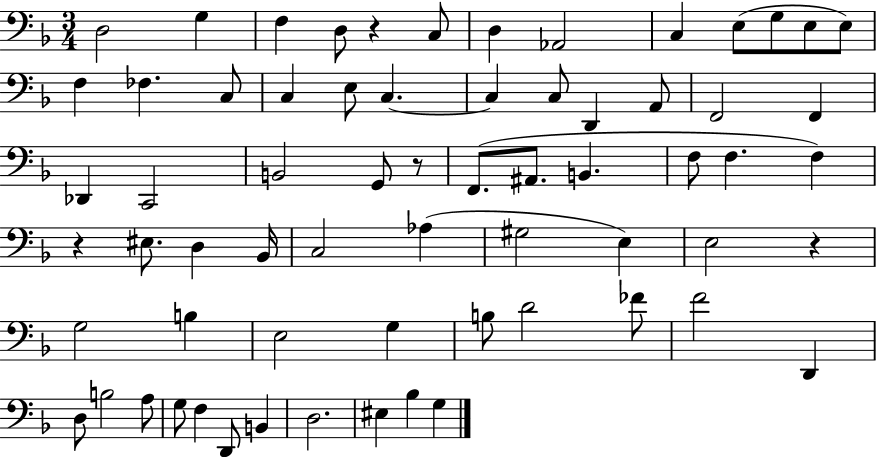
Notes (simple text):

D3/h G3/q F3/q D3/e R/q C3/e D3/q Ab2/h C3/q E3/e G3/e E3/e E3/e F3/q Fb3/q. C3/e C3/q E3/e C3/q. C3/q C3/e D2/q A2/e F2/h F2/q Db2/q C2/h B2/h G2/e R/e F2/e. A#2/e. B2/q. F3/e F3/q. F3/q R/q E#3/e. D3/q Bb2/s C3/h Ab3/q G#3/h E3/q E3/h R/q G3/h B3/q E3/h G3/q B3/e D4/h Fb4/e F4/h D2/q D3/e B3/h A3/e G3/e F3/q D2/e B2/q D3/h. E#3/q Bb3/q G3/q